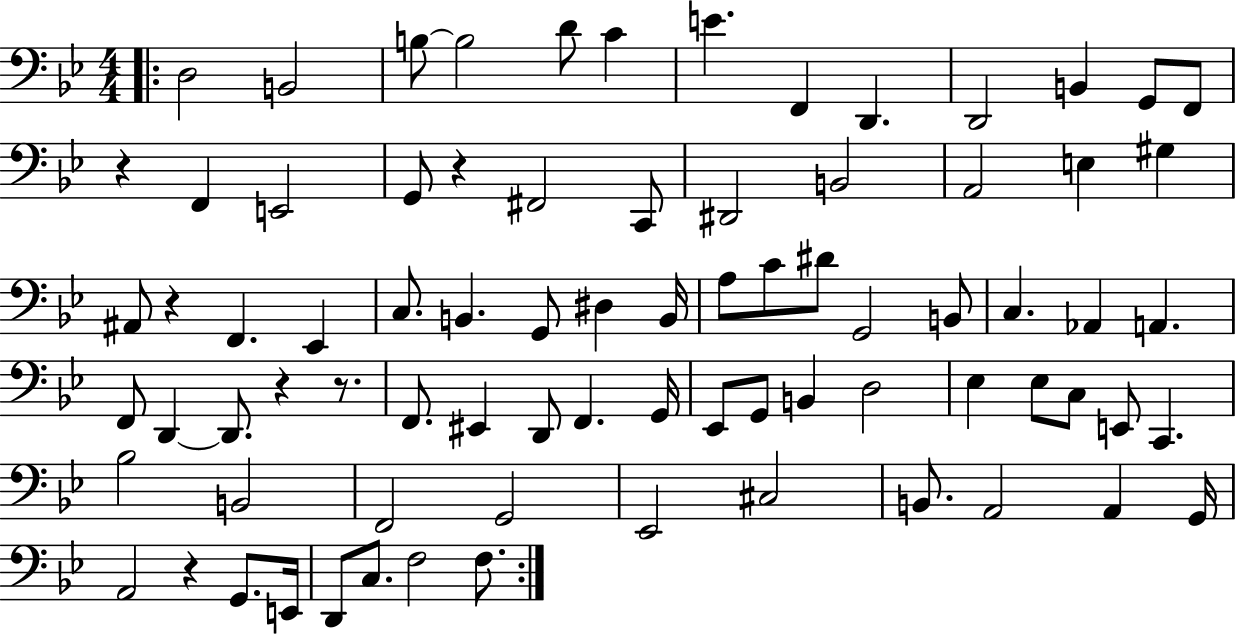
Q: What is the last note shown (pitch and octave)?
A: F3